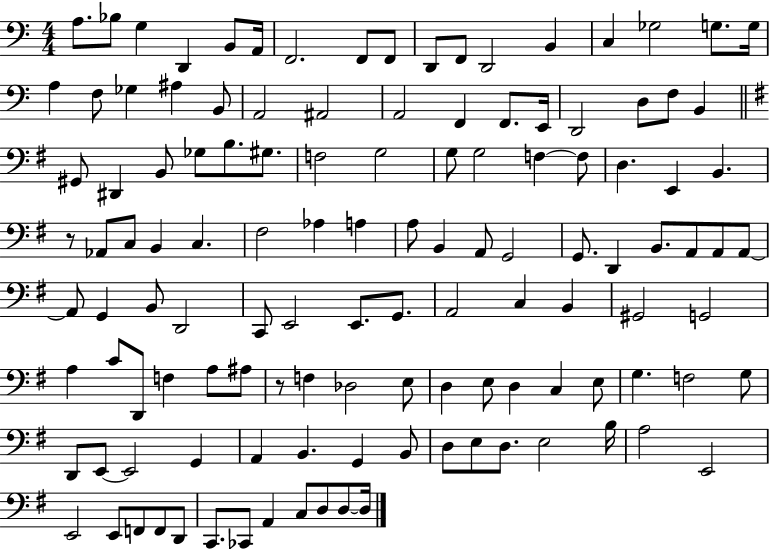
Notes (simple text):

A3/e. Bb3/e G3/q D2/q B2/e A2/s F2/h. F2/e F2/e D2/e F2/e D2/h B2/q C3/q Gb3/h G3/e. G3/s A3/q F3/e Gb3/q A#3/q B2/e A2/h A#2/h A2/h F2/q F2/e. E2/s D2/h D3/e F3/e B2/q G#2/e D#2/q B2/e Gb3/e B3/e. G#3/e. F3/h G3/h G3/e G3/h F3/q F3/e D3/q. E2/q B2/q. R/e Ab2/e C3/e B2/q C3/q. F#3/h Ab3/q A3/q A3/e B2/q A2/e G2/h G2/e. D2/q B2/e. A2/e A2/e A2/e A2/e G2/q B2/e D2/h C2/e E2/h E2/e. G2/e. A2/h C3/q B2/q G#2/h G2/h A3/q C4/e D2/e F3/q A3/e A#3/e R/e F3/q Db3/h E3/e D3/q E3/e D3/q C3/q E3/e G3/q. F3/h G3/e D2/e E2/e E2/h G2/q A2/q B2/q. G2/q B2/e D3/e E3/e D3/e. E3/h B3/s A3/h E2/h E2/h E2/e F2/e F2/e D2/e C2/e. Cb2/e A2/q C3/e D3/e D3/e D3/s